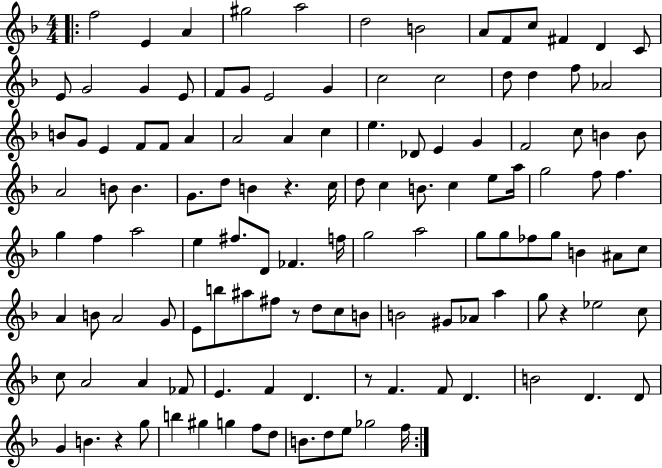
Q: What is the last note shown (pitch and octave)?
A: F5